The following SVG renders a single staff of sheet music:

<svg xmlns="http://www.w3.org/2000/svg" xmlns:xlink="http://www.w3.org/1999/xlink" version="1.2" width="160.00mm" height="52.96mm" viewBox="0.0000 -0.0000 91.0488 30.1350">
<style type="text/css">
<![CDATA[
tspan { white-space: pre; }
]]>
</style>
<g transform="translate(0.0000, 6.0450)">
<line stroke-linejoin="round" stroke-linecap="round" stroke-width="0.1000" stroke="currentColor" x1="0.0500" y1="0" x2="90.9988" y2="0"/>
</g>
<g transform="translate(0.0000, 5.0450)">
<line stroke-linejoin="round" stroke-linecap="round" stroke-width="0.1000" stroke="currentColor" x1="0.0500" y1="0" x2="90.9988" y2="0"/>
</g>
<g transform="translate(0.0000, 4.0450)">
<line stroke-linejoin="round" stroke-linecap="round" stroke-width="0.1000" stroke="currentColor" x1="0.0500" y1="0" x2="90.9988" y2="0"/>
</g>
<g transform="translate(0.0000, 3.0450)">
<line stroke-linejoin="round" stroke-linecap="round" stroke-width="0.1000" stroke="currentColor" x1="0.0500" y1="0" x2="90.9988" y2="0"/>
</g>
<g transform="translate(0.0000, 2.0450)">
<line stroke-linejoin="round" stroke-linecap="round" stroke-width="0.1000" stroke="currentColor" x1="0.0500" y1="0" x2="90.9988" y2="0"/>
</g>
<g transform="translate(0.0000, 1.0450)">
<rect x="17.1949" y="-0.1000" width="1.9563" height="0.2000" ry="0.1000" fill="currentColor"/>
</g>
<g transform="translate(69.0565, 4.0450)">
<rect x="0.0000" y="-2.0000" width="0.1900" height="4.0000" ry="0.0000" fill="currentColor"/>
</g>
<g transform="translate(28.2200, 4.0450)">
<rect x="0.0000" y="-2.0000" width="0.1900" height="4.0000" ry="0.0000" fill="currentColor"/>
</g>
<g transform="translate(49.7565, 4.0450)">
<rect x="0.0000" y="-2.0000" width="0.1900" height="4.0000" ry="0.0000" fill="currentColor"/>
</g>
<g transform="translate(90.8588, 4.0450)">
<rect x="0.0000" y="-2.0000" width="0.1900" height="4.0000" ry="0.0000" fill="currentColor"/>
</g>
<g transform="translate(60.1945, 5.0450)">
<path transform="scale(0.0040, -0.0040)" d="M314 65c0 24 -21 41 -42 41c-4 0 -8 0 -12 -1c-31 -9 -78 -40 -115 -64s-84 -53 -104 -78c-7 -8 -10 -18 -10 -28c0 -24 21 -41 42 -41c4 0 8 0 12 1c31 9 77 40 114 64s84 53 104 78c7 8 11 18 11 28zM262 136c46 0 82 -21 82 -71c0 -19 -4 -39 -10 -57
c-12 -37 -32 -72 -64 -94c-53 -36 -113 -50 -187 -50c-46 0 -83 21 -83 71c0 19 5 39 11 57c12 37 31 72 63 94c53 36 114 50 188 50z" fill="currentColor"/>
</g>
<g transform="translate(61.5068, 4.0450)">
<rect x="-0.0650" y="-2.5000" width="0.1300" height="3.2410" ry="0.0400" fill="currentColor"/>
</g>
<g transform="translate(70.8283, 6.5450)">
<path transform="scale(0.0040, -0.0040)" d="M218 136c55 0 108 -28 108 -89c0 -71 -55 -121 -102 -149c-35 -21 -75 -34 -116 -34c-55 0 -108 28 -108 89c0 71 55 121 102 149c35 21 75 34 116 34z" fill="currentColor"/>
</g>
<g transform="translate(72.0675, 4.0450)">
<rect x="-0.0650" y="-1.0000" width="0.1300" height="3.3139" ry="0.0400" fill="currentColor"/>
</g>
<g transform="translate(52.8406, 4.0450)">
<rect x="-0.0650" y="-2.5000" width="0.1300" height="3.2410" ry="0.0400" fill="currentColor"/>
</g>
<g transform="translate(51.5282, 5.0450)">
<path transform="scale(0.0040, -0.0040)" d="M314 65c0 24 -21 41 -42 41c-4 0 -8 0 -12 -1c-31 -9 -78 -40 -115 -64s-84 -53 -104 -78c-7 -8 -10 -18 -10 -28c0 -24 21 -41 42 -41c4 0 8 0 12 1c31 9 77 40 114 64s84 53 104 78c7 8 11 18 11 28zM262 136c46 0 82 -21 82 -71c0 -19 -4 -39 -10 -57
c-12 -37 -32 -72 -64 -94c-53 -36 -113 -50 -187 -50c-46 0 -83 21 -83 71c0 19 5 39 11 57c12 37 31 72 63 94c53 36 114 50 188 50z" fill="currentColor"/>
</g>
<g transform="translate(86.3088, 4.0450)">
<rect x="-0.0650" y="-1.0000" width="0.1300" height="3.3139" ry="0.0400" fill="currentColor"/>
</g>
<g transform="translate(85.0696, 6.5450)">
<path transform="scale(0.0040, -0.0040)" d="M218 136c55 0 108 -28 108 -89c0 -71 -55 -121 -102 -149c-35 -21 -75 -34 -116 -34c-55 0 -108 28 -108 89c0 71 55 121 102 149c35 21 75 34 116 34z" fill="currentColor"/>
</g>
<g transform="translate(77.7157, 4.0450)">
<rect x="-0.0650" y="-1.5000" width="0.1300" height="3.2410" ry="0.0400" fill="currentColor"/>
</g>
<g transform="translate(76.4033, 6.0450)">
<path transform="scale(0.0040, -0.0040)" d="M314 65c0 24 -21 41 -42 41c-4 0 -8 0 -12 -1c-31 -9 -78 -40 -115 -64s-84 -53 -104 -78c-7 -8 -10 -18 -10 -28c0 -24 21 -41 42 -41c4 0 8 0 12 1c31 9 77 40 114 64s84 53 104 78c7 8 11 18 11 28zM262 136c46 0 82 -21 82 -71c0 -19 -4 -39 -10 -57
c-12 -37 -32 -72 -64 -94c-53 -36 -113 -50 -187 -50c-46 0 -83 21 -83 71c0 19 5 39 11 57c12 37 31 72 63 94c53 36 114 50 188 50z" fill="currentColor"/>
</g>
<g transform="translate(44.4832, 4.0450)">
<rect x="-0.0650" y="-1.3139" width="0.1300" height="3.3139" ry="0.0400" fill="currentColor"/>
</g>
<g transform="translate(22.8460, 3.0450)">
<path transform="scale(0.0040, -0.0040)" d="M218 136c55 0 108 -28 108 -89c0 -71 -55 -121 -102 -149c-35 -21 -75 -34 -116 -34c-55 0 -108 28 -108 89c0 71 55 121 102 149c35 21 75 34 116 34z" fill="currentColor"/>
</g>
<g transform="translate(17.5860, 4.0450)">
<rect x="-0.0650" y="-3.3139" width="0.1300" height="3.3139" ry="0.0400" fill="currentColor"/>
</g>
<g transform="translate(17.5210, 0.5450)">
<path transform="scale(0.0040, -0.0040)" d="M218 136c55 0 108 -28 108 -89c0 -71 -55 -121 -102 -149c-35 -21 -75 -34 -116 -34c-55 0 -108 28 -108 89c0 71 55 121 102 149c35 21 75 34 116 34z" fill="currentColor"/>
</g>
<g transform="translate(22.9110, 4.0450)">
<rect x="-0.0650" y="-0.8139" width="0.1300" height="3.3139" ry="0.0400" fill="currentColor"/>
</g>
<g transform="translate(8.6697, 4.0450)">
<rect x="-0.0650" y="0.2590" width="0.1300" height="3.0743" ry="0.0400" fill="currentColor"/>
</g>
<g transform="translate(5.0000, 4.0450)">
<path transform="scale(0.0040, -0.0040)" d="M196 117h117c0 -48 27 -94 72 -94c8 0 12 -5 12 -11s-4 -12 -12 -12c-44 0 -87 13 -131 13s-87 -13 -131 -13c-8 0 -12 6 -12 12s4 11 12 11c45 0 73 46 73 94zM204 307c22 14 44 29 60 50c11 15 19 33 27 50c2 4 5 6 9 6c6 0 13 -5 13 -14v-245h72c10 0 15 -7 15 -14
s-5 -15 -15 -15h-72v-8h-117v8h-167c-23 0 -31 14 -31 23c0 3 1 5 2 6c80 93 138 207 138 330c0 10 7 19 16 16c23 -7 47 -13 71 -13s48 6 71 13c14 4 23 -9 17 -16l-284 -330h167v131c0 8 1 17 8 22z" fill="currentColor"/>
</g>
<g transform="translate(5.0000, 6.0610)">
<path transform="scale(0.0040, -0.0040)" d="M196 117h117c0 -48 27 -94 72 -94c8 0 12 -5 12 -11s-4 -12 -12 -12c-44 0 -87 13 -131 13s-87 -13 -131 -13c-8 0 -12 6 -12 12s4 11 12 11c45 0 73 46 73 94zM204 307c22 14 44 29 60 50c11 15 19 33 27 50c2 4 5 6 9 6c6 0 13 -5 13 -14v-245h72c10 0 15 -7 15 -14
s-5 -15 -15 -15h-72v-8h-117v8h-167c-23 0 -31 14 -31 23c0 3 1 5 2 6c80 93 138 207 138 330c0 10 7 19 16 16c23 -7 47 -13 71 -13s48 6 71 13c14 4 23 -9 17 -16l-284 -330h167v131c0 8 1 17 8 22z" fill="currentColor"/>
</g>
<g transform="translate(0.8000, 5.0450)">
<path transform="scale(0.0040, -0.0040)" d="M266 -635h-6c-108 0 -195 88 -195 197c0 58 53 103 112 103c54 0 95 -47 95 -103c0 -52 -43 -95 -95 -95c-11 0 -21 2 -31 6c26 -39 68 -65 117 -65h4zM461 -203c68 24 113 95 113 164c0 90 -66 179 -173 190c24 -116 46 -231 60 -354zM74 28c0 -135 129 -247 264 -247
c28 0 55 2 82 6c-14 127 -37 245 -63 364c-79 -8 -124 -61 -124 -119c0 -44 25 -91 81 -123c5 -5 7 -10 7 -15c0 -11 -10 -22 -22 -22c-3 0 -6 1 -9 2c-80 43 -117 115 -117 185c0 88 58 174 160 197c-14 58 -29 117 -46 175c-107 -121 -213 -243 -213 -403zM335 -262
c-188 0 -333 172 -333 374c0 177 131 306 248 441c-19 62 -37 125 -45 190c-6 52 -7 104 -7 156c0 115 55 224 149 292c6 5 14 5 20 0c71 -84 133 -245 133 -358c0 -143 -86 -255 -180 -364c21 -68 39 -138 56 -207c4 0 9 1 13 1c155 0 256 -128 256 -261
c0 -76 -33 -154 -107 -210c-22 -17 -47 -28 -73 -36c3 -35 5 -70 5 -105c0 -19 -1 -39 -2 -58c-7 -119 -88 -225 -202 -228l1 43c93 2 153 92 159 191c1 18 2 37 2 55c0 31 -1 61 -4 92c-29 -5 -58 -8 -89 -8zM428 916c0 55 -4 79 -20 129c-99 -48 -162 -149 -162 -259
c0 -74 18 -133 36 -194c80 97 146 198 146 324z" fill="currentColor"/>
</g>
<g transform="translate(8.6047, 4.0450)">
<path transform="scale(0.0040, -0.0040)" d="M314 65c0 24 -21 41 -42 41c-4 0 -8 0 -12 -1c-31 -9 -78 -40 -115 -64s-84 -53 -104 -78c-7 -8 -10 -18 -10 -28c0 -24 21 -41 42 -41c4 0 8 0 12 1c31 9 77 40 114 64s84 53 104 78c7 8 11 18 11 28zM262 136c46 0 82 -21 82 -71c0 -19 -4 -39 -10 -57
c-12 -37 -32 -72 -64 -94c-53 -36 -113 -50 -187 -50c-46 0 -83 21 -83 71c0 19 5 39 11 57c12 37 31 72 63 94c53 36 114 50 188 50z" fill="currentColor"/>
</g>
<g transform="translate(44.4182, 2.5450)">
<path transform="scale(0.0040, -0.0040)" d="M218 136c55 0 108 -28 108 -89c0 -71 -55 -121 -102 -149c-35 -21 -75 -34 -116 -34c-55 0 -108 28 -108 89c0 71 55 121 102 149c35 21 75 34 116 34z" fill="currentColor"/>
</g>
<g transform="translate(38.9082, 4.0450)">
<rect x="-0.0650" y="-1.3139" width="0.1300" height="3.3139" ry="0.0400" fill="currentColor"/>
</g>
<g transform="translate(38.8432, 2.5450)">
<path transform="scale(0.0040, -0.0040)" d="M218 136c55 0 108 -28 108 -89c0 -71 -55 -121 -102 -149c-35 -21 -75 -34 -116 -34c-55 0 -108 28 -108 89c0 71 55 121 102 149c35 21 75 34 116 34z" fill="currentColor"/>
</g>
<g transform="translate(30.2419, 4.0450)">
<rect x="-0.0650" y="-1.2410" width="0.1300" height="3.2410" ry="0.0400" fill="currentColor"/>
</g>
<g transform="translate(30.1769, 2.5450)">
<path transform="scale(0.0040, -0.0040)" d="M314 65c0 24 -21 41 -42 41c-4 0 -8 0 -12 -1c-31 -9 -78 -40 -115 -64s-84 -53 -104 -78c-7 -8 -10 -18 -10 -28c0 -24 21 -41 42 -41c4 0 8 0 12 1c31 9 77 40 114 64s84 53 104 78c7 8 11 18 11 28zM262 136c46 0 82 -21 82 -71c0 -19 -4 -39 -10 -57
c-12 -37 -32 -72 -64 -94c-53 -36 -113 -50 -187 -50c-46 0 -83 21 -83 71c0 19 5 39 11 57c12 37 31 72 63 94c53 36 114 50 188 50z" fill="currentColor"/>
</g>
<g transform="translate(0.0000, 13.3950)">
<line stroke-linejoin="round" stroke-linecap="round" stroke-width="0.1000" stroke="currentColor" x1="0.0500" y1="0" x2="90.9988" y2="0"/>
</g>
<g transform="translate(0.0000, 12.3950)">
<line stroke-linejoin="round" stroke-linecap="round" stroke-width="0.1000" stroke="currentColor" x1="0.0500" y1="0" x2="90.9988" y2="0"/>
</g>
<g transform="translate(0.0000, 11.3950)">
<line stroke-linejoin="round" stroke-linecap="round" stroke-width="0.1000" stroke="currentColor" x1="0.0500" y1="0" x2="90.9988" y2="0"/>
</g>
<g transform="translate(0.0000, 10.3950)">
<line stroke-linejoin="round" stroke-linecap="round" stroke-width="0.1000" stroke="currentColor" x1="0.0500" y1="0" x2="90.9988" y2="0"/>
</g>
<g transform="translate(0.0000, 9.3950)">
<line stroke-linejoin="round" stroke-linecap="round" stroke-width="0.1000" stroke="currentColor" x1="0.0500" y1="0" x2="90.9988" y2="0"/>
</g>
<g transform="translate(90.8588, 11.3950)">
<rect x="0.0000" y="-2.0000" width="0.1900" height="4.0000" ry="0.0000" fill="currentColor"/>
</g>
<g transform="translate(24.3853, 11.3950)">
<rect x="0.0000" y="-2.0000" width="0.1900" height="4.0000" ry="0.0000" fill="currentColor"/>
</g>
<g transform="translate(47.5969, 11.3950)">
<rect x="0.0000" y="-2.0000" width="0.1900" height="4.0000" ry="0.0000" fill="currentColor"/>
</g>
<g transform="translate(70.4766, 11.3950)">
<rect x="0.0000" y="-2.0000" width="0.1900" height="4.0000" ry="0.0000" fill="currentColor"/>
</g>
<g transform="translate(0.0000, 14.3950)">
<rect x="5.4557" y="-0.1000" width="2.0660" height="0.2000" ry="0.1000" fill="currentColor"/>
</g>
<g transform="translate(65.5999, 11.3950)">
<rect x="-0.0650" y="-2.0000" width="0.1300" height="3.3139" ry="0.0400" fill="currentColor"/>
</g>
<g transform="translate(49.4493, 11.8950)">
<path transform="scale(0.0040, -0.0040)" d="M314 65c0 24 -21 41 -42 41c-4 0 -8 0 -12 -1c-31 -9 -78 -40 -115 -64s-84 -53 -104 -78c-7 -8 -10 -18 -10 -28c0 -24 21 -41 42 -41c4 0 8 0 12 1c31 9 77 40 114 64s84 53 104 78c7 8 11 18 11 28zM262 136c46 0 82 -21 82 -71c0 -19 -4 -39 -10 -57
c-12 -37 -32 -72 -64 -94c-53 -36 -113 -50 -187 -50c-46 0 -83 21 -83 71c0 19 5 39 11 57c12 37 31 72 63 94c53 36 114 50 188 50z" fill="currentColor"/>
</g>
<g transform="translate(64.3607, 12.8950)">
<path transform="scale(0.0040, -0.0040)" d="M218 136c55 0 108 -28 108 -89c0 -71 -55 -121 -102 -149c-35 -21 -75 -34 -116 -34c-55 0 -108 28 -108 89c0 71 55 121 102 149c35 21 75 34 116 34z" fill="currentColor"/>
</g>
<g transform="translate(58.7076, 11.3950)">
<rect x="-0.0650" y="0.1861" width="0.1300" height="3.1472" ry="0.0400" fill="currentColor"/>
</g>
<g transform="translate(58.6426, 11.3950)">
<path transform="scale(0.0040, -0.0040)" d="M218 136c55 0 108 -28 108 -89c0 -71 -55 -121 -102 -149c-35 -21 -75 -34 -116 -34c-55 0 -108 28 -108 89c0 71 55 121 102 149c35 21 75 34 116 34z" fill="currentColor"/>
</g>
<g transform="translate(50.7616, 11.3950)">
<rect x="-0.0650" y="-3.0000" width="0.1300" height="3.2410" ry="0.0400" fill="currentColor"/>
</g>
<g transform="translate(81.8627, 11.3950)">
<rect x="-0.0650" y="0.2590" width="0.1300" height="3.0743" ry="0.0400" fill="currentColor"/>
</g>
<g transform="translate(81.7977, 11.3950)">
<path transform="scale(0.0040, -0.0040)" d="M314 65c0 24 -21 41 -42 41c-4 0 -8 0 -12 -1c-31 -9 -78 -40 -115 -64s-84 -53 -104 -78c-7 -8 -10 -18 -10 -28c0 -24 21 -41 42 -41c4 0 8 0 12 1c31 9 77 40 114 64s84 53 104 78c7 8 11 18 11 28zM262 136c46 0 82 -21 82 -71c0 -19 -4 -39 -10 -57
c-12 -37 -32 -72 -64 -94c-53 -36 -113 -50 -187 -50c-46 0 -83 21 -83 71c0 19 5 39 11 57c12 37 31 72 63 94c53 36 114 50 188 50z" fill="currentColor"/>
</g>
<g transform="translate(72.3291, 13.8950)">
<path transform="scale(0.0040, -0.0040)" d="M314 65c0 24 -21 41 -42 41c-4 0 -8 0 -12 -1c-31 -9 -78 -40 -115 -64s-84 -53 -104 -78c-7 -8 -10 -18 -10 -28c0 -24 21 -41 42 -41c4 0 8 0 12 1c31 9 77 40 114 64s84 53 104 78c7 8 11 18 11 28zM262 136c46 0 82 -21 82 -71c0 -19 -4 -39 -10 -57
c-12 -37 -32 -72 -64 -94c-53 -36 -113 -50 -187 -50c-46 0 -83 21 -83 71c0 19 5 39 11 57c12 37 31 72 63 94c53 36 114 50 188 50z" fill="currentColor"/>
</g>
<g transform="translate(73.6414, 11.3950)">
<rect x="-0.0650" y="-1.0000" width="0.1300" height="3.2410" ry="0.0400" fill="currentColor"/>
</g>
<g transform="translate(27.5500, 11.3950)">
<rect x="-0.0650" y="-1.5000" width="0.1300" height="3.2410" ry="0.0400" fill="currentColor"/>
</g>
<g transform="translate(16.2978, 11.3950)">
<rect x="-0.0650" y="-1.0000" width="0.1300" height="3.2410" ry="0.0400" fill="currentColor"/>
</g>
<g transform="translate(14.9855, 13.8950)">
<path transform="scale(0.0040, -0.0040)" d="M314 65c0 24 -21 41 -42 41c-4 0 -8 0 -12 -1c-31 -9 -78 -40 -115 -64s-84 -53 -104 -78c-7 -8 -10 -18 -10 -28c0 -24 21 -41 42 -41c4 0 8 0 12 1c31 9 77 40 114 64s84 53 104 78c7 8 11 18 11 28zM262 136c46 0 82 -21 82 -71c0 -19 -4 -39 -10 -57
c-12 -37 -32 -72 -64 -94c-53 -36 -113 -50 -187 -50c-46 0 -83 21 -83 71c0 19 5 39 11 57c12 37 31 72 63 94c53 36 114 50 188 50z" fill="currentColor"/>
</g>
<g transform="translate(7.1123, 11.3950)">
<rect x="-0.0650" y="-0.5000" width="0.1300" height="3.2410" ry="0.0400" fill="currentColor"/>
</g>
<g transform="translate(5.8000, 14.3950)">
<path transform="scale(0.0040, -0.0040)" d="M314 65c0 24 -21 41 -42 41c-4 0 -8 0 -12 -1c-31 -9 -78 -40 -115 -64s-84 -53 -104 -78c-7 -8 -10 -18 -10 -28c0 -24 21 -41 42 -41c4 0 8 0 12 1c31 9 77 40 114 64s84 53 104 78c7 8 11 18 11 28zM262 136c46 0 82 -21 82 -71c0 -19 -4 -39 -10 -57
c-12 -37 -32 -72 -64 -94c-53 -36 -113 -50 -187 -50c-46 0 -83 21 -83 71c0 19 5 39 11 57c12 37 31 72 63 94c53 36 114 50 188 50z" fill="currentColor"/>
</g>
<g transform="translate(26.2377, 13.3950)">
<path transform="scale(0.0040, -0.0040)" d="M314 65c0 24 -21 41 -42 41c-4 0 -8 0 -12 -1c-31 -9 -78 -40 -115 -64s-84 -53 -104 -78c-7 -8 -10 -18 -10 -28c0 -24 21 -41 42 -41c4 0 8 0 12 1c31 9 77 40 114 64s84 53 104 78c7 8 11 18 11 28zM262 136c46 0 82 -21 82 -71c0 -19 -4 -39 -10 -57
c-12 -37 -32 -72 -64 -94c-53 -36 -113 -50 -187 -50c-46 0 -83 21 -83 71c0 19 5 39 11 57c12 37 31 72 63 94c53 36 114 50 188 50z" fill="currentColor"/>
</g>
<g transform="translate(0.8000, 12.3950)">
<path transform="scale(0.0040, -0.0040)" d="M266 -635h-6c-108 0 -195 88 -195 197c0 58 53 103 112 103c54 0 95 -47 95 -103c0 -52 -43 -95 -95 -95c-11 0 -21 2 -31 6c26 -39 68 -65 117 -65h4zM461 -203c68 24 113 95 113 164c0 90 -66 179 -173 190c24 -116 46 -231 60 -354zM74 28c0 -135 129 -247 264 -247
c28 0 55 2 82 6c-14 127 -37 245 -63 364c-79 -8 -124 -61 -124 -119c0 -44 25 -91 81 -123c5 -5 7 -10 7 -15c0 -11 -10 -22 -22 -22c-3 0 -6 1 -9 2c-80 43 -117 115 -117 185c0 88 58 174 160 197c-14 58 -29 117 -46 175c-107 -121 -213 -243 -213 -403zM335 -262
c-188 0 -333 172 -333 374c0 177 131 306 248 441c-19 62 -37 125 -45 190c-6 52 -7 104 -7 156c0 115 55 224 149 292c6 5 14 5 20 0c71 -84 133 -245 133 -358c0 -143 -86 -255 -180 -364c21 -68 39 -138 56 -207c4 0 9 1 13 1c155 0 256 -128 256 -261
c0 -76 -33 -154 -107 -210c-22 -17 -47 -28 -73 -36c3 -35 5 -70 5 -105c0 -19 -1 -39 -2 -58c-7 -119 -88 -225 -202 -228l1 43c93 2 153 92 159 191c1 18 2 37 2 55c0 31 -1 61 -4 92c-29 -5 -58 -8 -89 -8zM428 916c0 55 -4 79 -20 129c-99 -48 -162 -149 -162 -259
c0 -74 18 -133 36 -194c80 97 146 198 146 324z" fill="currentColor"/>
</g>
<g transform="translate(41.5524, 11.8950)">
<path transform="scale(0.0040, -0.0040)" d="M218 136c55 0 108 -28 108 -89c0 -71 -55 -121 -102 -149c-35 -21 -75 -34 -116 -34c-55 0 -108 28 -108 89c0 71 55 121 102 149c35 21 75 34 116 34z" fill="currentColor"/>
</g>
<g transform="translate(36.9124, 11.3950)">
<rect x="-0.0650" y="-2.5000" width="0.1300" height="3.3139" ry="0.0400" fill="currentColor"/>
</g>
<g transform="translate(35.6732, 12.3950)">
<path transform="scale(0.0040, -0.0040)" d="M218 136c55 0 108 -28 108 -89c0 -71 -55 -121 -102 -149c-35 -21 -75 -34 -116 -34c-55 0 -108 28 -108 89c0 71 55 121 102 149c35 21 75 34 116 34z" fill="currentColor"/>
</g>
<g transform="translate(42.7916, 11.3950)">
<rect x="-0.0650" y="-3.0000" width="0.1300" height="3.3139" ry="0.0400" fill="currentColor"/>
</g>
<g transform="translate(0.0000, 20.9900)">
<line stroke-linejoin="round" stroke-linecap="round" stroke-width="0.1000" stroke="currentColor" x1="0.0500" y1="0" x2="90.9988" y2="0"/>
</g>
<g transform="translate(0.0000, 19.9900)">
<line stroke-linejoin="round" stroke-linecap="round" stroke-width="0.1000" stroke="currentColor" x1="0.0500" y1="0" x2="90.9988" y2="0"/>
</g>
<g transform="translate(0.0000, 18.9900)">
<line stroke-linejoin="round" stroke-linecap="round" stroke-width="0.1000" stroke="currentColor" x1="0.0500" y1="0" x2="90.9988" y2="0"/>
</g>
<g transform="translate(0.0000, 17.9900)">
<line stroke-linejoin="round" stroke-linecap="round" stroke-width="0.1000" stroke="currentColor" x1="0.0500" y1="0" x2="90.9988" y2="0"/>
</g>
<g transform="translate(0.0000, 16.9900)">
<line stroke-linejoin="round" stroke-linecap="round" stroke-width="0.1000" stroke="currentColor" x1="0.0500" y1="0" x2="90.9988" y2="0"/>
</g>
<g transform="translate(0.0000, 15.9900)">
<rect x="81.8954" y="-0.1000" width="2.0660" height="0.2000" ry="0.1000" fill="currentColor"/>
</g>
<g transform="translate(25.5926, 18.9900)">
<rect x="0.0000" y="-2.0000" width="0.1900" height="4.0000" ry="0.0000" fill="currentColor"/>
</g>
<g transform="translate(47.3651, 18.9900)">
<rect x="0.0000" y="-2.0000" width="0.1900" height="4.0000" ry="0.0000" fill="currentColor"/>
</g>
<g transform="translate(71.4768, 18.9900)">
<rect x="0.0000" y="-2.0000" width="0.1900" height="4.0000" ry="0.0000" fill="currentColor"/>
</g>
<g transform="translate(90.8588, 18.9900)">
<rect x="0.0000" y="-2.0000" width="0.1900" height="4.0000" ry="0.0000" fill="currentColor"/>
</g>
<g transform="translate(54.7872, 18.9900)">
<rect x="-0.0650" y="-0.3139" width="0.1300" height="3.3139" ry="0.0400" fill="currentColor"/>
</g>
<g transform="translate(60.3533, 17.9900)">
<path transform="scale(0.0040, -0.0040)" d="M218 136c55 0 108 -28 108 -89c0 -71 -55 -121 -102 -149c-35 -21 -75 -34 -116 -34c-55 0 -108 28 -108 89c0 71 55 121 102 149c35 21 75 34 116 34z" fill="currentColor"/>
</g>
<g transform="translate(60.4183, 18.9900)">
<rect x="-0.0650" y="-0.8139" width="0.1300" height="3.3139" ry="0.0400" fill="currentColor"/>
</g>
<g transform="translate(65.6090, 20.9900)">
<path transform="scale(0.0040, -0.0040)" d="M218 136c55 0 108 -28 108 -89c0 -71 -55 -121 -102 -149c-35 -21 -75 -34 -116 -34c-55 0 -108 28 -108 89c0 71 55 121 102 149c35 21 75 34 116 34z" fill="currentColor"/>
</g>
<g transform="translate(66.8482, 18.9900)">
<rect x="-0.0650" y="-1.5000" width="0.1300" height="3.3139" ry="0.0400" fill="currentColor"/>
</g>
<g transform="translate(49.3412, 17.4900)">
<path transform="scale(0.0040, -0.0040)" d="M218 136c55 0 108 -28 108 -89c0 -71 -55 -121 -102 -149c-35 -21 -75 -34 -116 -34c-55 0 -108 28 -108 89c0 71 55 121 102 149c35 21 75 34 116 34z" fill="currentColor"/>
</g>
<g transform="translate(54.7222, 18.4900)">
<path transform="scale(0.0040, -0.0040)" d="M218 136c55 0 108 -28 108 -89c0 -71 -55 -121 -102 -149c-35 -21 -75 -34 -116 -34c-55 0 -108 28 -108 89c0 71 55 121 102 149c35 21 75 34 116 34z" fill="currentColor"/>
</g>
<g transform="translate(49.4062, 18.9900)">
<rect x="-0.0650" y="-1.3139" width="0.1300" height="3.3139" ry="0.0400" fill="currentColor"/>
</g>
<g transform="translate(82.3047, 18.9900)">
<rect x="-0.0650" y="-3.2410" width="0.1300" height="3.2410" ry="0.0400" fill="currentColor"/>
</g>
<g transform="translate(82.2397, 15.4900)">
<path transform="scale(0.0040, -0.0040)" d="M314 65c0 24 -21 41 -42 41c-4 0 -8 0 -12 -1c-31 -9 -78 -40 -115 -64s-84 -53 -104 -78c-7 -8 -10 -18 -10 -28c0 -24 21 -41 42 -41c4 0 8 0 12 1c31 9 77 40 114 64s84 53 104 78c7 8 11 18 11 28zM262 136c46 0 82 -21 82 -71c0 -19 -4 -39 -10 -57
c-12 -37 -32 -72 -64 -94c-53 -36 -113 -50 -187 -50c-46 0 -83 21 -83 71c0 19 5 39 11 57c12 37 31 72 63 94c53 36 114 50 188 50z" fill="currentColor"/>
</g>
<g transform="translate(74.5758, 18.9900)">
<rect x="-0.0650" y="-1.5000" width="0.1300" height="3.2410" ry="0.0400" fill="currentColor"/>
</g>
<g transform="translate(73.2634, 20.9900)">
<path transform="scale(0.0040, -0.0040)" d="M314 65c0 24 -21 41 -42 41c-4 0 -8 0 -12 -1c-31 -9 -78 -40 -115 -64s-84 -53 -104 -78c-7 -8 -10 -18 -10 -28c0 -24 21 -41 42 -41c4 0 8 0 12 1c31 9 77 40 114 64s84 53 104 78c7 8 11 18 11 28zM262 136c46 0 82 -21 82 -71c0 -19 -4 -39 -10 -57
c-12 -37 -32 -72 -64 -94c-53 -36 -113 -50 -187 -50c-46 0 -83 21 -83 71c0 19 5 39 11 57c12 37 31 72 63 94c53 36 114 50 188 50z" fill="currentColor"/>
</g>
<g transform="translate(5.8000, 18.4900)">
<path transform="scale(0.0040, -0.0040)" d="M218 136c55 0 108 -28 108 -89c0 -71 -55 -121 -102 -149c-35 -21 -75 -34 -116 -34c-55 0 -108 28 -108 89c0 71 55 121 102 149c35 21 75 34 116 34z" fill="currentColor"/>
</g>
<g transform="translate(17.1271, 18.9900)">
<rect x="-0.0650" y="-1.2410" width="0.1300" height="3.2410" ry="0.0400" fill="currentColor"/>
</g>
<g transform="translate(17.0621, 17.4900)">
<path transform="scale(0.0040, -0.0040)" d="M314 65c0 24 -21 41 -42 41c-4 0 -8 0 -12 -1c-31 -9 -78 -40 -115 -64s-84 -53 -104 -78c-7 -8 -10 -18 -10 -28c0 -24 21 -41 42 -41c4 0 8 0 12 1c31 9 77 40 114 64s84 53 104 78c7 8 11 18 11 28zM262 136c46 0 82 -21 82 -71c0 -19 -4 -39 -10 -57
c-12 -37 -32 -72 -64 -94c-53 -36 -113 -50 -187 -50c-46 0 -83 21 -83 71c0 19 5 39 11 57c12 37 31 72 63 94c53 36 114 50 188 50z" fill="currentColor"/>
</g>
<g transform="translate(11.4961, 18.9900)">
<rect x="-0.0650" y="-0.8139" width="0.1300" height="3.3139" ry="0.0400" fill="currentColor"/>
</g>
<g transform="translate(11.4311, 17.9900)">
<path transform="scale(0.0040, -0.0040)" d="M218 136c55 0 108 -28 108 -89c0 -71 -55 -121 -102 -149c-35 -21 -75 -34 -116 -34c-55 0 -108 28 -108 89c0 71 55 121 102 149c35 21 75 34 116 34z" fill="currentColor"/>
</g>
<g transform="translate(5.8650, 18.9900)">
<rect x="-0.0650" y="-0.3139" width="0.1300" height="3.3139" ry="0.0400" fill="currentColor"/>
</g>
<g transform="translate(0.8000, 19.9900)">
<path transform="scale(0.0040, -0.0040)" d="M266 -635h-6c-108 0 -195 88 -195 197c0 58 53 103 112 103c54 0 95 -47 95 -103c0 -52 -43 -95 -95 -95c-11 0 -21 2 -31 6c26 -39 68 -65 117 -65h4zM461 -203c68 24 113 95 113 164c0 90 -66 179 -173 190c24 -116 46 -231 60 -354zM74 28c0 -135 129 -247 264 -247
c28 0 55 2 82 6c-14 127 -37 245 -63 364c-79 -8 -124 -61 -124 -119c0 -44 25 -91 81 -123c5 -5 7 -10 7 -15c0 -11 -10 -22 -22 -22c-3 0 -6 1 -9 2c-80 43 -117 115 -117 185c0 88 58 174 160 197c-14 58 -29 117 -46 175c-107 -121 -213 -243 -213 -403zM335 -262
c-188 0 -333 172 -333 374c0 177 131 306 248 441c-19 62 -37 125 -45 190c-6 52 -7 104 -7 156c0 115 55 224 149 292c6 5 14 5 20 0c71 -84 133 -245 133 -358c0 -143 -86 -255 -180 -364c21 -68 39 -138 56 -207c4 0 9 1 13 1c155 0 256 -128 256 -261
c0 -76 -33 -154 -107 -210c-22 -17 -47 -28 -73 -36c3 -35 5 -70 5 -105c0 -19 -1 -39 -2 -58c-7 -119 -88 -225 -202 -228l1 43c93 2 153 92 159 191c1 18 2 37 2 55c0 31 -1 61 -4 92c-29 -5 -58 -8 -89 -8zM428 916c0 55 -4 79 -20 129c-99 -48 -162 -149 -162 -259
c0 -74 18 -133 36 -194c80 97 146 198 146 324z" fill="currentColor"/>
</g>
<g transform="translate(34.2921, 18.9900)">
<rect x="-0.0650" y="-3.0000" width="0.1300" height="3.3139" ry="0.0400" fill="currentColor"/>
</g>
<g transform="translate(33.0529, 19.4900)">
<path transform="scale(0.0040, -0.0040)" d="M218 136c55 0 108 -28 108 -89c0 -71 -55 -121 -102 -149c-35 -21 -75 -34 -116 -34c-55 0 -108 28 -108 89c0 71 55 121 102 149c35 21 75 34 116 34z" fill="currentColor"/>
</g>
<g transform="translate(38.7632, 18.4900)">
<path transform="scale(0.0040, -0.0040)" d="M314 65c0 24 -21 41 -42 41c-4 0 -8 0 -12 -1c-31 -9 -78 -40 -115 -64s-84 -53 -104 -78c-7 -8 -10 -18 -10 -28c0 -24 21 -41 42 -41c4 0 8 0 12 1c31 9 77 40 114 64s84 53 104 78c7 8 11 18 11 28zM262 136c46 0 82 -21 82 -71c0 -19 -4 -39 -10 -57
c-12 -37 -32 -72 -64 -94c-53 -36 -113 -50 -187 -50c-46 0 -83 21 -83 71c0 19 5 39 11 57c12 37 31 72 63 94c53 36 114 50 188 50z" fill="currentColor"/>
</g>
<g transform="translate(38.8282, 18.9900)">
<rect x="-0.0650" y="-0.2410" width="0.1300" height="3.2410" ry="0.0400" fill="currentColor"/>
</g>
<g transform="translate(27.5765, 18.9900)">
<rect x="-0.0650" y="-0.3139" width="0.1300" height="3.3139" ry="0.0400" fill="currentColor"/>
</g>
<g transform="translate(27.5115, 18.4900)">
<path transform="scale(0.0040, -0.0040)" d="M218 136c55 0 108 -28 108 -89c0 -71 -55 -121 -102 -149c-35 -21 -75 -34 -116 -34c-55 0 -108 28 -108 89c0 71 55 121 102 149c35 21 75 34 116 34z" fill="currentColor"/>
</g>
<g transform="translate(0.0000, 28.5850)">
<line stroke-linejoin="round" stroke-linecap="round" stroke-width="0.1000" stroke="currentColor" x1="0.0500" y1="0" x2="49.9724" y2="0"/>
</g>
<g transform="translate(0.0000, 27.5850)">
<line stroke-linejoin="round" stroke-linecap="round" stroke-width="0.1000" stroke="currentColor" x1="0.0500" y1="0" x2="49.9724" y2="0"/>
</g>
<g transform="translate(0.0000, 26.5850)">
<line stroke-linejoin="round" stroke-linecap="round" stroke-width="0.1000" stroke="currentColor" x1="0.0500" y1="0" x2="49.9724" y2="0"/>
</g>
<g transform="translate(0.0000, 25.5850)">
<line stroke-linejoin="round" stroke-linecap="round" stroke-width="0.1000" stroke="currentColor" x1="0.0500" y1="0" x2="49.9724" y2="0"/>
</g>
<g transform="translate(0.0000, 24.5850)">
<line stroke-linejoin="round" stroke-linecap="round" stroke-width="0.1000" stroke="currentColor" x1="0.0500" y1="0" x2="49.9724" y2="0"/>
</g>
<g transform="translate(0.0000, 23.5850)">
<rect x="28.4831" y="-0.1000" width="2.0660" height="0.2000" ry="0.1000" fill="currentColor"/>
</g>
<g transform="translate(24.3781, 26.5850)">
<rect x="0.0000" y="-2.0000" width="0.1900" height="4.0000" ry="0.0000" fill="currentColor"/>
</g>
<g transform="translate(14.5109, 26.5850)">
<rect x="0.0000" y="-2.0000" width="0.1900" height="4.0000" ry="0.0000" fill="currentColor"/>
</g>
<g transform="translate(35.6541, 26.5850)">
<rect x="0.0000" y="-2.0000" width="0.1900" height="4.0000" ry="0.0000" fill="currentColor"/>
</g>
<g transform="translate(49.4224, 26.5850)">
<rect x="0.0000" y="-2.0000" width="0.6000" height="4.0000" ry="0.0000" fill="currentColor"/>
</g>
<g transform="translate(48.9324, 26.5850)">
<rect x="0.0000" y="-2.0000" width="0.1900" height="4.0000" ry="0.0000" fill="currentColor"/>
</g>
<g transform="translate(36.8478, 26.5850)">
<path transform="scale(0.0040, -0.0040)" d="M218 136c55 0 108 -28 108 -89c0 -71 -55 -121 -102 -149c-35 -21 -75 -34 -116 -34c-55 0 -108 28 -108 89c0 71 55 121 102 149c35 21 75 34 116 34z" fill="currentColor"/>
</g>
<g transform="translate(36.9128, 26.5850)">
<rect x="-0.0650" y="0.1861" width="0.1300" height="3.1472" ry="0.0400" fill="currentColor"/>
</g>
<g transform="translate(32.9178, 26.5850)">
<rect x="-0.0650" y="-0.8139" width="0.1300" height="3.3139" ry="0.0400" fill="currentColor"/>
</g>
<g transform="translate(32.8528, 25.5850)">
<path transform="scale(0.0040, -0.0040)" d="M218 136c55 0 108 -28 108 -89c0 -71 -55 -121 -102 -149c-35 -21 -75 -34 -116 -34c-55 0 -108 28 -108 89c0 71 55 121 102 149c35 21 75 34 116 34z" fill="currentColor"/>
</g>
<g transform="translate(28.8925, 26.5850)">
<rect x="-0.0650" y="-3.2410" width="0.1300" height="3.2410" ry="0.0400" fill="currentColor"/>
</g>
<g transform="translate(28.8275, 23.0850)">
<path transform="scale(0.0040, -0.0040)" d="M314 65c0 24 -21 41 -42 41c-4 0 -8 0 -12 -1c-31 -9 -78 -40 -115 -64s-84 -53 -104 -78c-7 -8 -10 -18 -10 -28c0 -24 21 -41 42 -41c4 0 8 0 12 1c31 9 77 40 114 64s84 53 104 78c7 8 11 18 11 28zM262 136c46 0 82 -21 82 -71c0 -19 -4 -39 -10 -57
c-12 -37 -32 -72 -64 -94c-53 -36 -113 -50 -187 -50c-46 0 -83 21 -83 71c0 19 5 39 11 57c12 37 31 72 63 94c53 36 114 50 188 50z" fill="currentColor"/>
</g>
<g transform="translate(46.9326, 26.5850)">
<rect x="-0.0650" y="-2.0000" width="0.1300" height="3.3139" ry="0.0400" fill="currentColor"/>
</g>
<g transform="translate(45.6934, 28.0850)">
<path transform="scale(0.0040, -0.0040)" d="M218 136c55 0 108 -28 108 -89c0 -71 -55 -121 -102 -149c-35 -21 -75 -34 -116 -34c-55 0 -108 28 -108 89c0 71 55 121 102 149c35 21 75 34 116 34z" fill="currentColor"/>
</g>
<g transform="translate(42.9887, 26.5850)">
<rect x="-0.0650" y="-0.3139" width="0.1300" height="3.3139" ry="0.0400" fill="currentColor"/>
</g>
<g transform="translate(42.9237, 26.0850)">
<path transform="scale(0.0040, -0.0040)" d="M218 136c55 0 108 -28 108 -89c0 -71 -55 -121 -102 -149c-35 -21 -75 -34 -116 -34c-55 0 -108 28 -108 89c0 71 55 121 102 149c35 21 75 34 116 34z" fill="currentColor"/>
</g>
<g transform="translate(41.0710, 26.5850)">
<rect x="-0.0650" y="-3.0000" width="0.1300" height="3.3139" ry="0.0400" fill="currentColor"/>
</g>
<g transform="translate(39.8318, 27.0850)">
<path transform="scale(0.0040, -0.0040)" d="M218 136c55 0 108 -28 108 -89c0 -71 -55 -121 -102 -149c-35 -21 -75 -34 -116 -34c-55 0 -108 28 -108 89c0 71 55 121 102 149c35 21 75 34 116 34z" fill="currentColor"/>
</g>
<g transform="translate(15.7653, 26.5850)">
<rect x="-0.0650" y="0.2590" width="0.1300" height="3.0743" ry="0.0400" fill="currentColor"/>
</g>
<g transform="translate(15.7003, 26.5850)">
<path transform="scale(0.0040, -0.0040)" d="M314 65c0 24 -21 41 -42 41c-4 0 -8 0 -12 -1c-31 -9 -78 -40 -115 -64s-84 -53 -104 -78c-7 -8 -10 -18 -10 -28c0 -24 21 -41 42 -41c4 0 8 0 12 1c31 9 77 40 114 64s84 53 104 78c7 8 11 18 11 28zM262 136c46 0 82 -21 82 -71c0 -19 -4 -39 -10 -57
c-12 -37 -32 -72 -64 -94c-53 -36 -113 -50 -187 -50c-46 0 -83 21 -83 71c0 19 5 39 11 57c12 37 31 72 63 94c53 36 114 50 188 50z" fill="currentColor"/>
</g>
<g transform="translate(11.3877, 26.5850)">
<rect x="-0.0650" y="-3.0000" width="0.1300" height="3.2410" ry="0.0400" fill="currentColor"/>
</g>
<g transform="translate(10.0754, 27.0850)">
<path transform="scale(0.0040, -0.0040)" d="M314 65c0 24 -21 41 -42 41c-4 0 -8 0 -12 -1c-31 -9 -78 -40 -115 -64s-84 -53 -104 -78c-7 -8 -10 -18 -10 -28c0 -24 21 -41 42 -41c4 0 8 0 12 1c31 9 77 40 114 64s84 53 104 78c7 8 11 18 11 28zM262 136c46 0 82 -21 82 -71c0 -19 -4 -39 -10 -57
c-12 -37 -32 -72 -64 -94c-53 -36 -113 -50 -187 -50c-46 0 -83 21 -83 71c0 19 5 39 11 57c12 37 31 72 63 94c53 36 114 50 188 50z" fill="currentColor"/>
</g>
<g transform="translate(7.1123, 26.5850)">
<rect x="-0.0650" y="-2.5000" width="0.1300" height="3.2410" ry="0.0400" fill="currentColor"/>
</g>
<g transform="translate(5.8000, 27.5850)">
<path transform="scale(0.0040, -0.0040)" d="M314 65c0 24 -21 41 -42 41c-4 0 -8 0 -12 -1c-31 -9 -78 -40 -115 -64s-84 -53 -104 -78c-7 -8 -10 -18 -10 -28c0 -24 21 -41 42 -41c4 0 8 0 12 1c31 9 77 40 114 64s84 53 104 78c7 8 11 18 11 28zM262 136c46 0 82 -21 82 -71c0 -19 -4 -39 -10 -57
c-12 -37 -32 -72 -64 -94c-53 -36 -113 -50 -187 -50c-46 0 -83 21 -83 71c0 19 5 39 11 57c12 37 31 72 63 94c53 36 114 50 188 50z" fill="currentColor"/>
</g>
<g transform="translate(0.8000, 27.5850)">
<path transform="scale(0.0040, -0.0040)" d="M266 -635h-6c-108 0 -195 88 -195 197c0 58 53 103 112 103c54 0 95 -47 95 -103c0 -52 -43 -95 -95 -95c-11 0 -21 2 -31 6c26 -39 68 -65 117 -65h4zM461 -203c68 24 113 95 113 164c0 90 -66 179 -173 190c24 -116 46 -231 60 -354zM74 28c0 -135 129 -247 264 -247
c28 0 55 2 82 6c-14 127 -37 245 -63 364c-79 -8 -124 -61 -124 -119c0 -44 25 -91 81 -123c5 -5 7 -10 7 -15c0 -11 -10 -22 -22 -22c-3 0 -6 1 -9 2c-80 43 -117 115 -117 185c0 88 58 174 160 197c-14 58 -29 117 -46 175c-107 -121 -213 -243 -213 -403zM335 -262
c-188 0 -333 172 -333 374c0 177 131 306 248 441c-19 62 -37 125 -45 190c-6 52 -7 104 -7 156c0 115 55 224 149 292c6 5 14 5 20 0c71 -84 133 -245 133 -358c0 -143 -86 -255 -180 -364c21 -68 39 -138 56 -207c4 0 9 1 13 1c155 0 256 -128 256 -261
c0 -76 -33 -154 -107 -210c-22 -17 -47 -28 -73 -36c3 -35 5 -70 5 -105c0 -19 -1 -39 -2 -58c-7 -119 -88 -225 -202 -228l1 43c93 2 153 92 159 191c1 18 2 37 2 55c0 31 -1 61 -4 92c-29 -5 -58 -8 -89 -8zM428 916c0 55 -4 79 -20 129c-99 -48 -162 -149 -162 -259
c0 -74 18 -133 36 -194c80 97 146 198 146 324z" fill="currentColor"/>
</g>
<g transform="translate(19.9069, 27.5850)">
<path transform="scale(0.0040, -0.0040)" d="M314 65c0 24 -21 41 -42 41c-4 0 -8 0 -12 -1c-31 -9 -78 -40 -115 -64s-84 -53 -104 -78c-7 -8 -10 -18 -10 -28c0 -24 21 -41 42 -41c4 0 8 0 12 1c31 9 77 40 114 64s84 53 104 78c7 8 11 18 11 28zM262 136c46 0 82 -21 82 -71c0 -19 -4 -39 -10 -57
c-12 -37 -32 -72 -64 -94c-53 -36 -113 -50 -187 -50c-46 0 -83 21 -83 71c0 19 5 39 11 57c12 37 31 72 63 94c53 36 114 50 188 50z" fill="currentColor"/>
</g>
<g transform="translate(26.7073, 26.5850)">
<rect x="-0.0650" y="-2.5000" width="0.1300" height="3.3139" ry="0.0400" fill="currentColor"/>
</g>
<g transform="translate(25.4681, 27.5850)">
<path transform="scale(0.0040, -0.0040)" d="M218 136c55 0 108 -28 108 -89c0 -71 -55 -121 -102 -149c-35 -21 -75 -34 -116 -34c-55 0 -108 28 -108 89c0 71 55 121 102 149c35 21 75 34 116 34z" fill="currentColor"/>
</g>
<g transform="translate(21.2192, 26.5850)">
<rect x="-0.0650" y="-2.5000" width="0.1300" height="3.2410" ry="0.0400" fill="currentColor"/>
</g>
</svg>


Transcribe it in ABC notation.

X:1
T:
M:4/4
L:1/8
K:C
B4 b2 d2 | e4 e2 e2 | G4 G4 | D2 E4 D2 |
C4 D4 | E4 G2 A2 | A4 B2 F2 | D4 B4 |
c2 d2 e4 | c2 A2 c4 | e2 c2 d2 E2 | E4 b4 |
G4 A4 | B4 G4 | G2 b4 d2 | B2 A2 c2 F2 |]